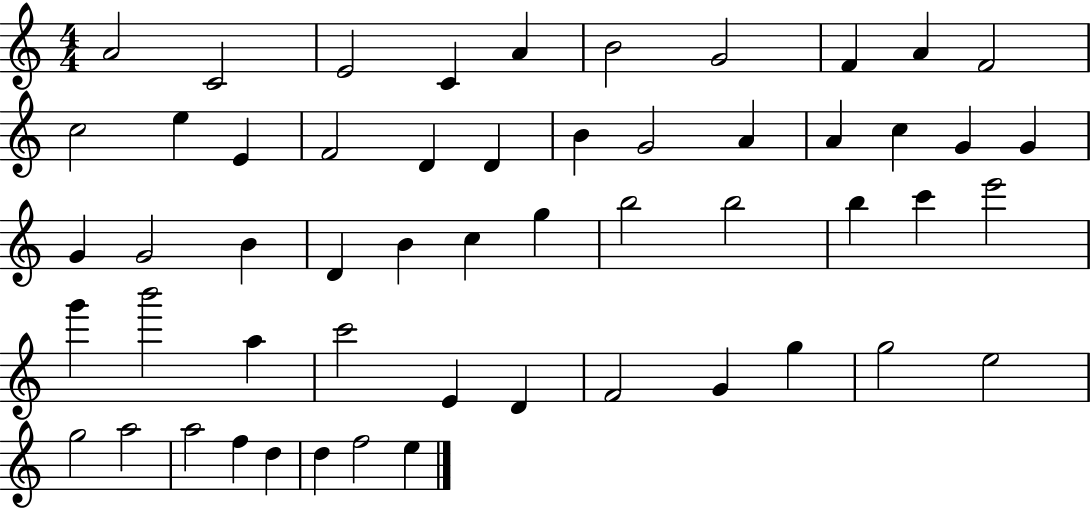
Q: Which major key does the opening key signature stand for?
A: C major